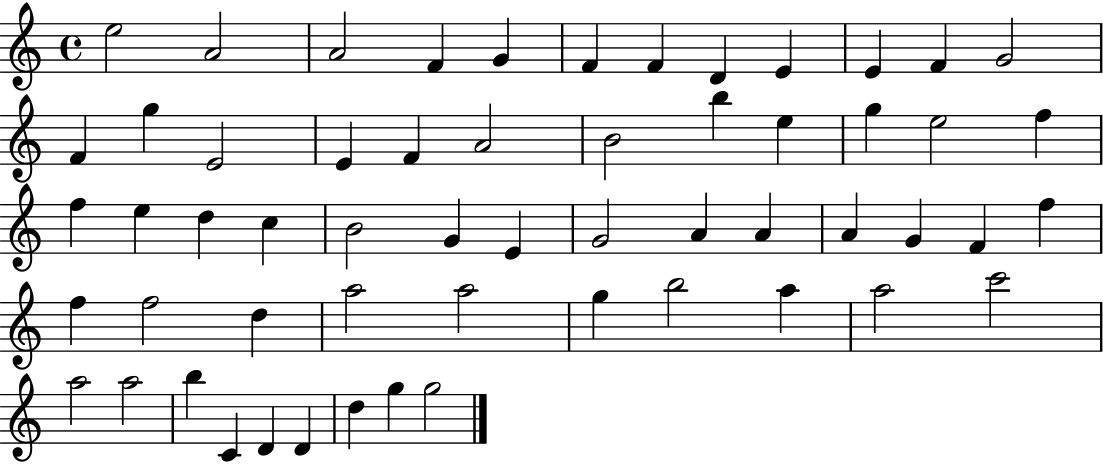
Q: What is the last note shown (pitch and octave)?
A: G5